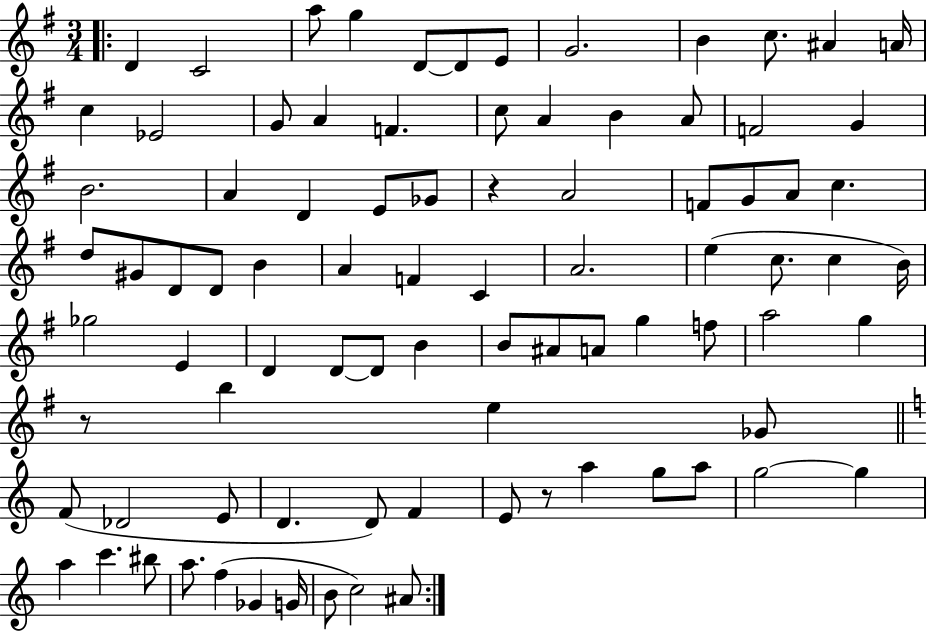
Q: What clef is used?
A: treble